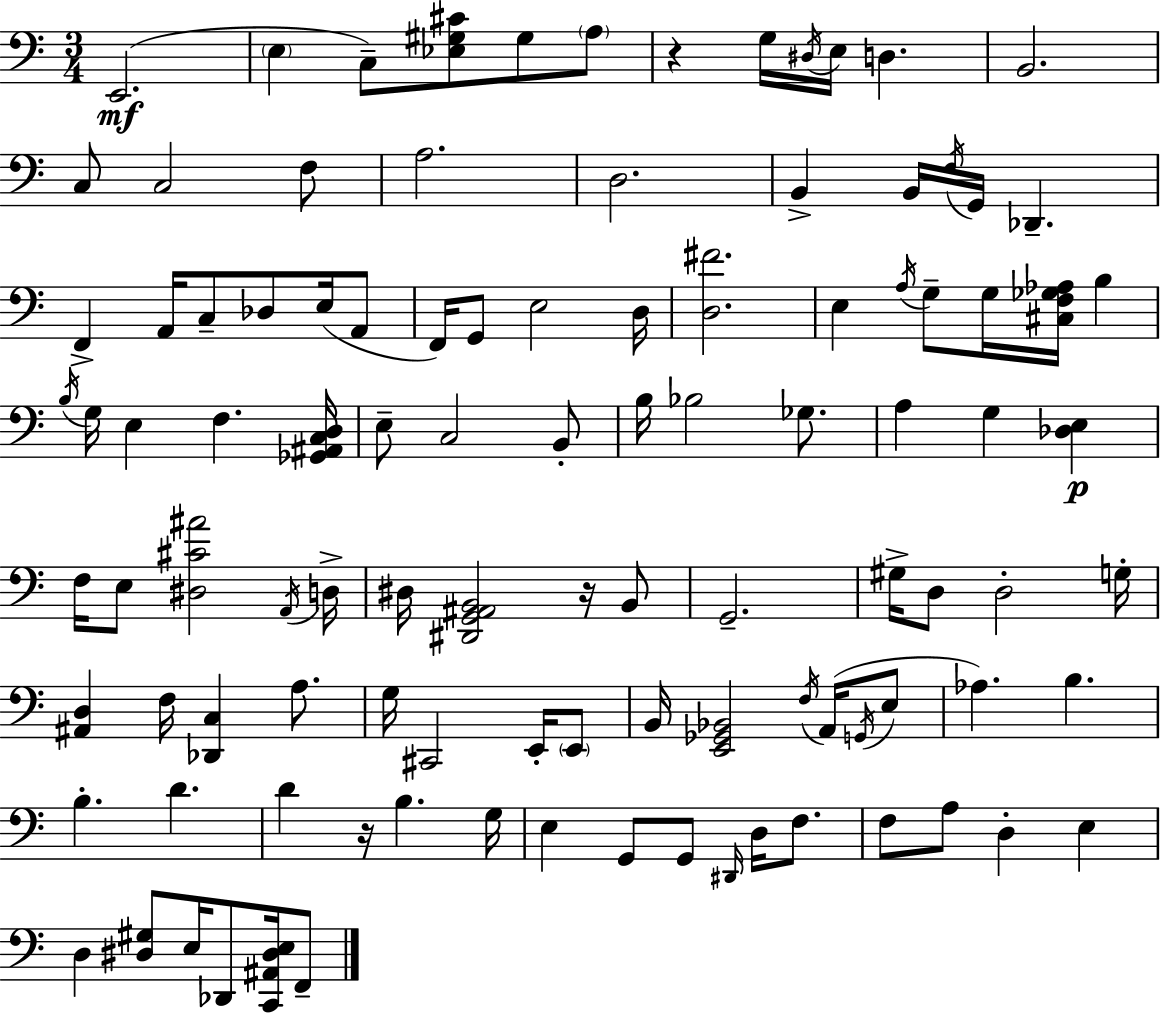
E2/h. E3/q C3/e [Eb3,G#3,C#4]/e G#3/e A3/e R/q G3/s {D#3/s} E3/s D3/q. B2/h. C3/e C3/h F3/e A3/h. D3/h. B2/q B2/s {F3/s} G2/s Db2/q. F2/q A2/s C3/e Db3/e E3/s A2/e F2/s G2/e E3/h D3/s [D3,F#4]/h. E3/q {A3/s} G3/e G3/s [C#3,F3,Gb3,Ab3]/s B3/q {B3/s} G3/s E3/q F3/q. [Gb2,A#2,C3,D3]/s E3/e C3/h B2/e B3/s Bb3/h Gb3/e. A3/q G3/q [Db3,E3]/q F3/s E3/e [D#3,C#4,A#4]/h {A2/s} D3/s D#3/s [D#2,G2,A#2,B2]/h R/s B2/e G2/h. G#3/s D3/e D3/h G3/s [A#2,D3]/q F3/s [Db2,C3]/q A3/e. G3/s C#2/h E2/s E2/e B2/s [E2,Gb2,Bb2]/h {F3/s} A2/s {G2/s} E3/e Ab3/q. B3/q. B3/q. D4/q. D4/q R/s B3/q. G3/s E3/q G2/e G2/e {D#2/s} D3/s F3/e. F3/e A3/e D3/q E3/q D3/q [D#3,G#3]/e E3/s Db2/e [C2,A#2,D#3,E3]/s F2/e